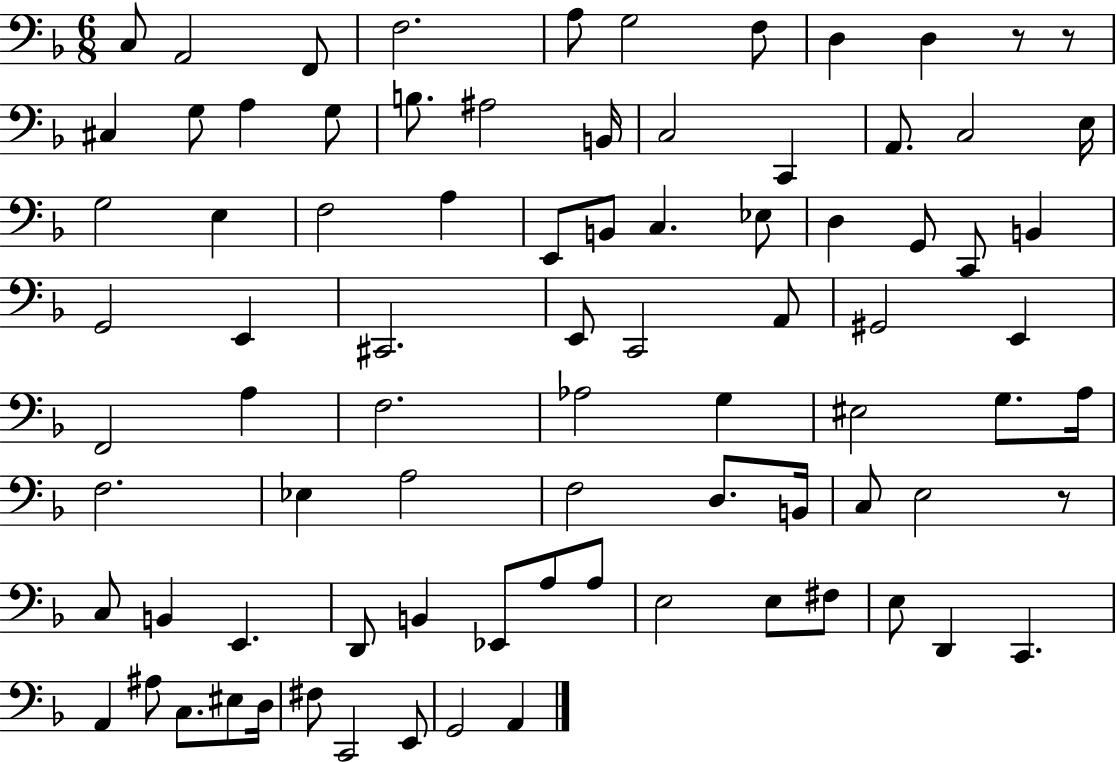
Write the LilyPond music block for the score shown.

{
  \clef bass
  \numericTimeSignature
  \time 6/8
  \key f \major
  c8 a,2 f,8 | f2. | a8 g2 f8 | d4 d4 r8 r8 | \break cis4 g8 a4 g8 | b8. ais2 b,16 | c2 c,4 | a,8. c2 e16 | \break g2 e4 | f2 a4 | e,8 b,8 c4. ees8 | d4 g,8 c,8 b,4 | \break g,2 e,4 | cis,2. | e,8 c,2 a,8 | gis,2 e,4 | \break f,2 a4 | f2. | aes2 g4 | eis2 g8. a16 | \break f2. | ees4 a2 | f2 d8. b,16 | c8 e2 r8 | \break c8 b,4 e,4. | d,8 b,4 ees,8 a8 a8 | e2 e8 fis8 | e8 d,4 c,4. | \break a,4 ais8 c8. eis8 d16 | fis8 c,2 e,8 | g,2 a,4 | \bar "|."
}